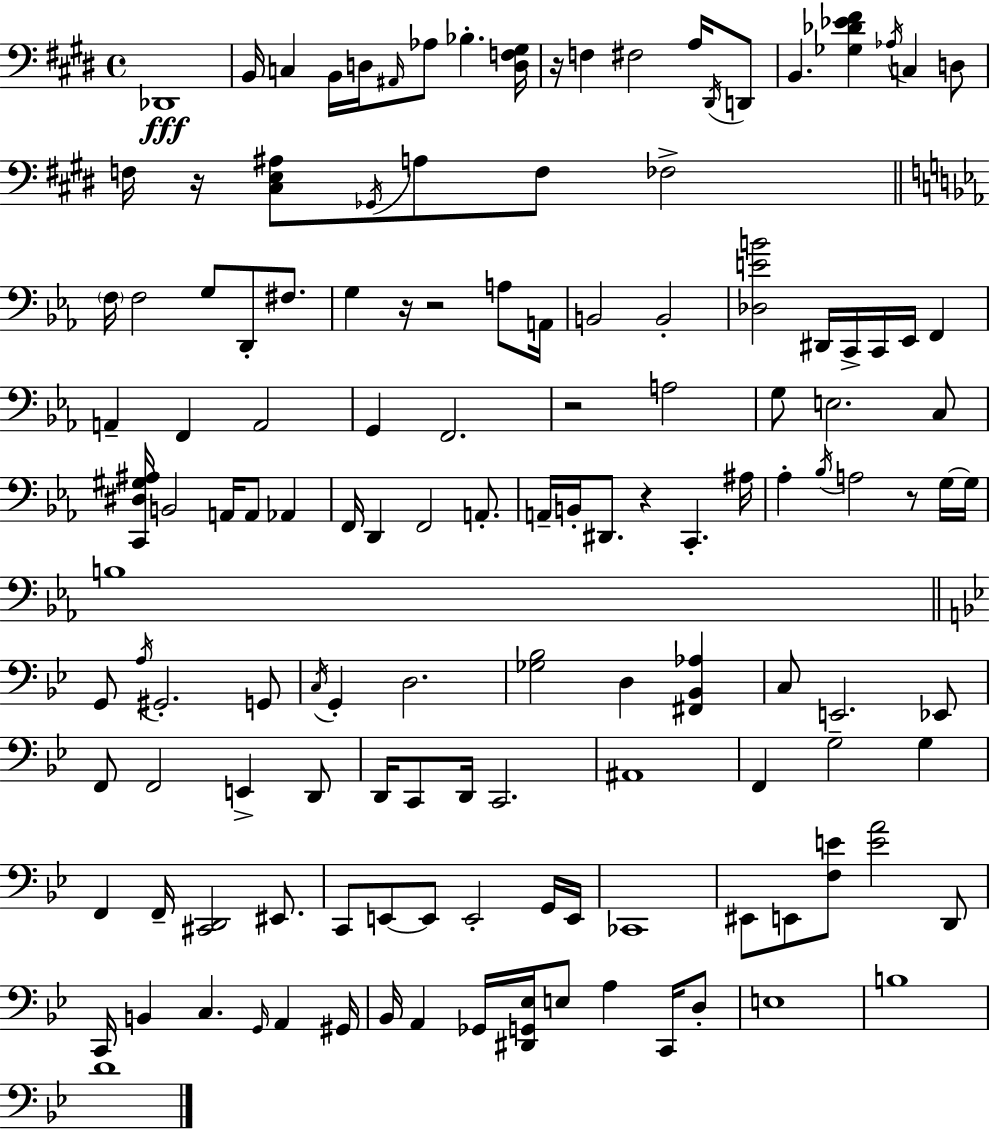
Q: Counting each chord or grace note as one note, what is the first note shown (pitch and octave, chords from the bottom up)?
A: Db2